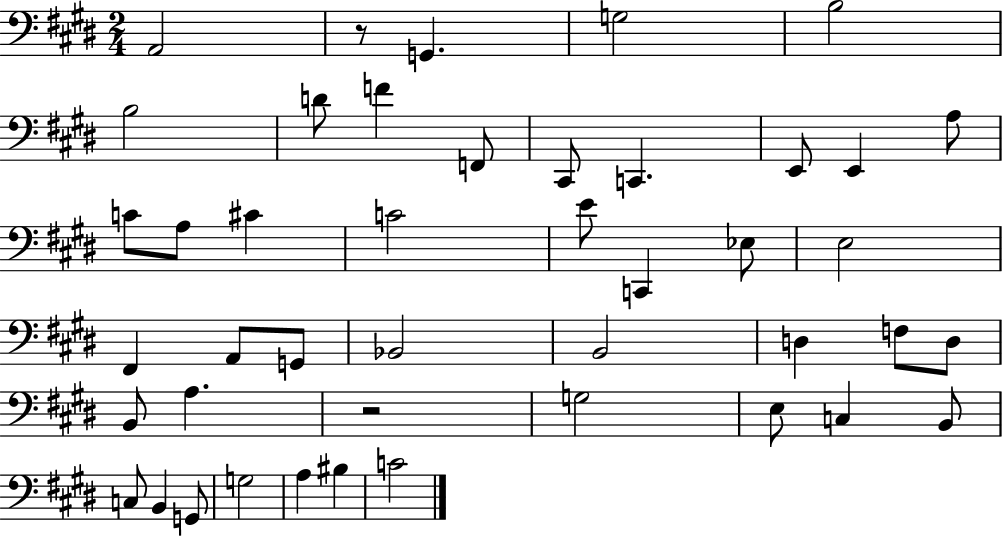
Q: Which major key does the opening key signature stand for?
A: E major